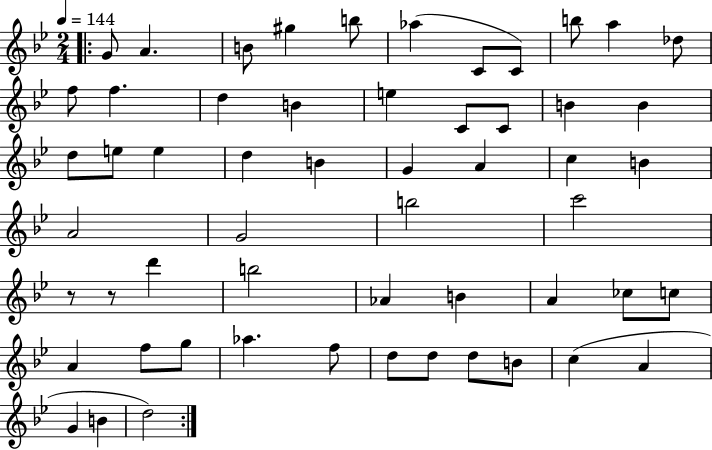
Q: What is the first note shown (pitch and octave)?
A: G4